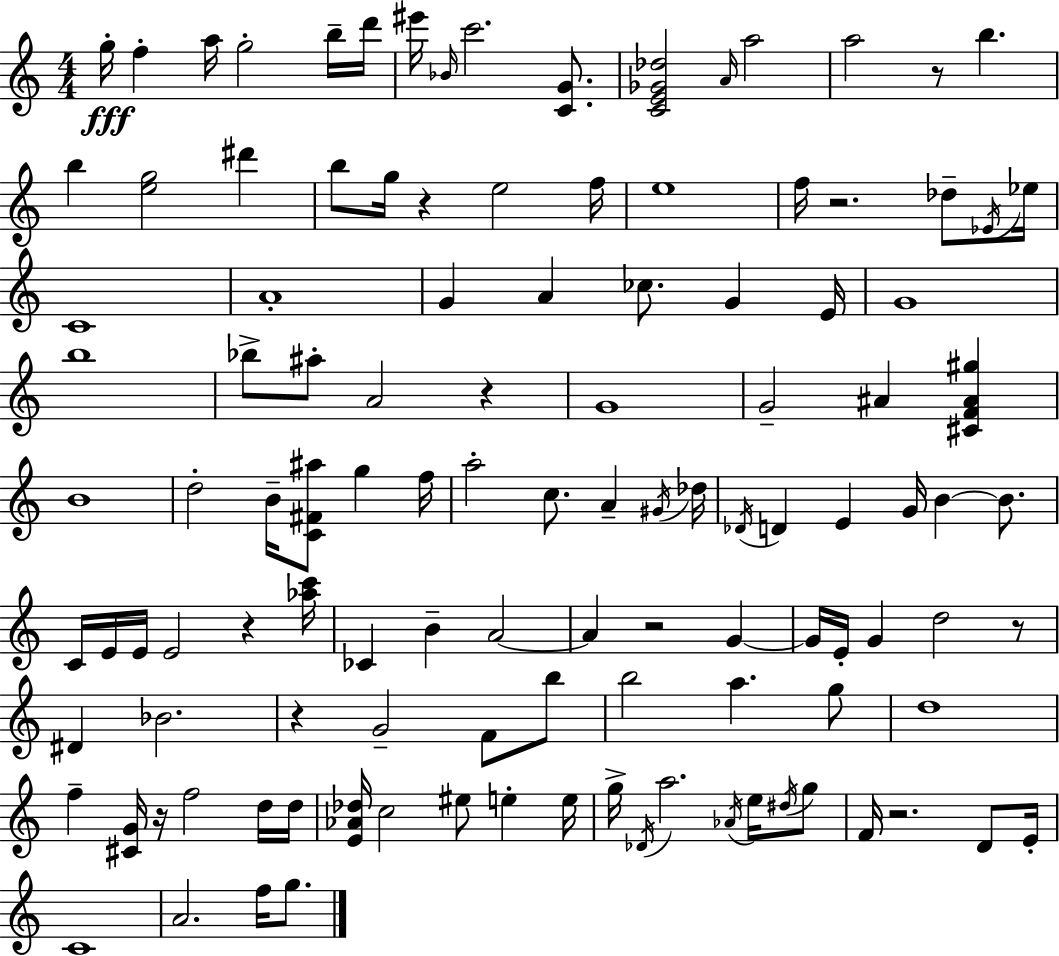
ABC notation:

X:1
T:
M:4/4
L:1/8
K:C
!fff!.g/2 .f2 a/2 .g4 !tenuto!b/2 d'/2 | ^e'/2 {_B/2} c'6 [CG]3/2 | [CE_G_d]4 {A/2} a4 | a4 z b3 |
b2 [eg]4 ^d'2 | b g/2 z2 e4 f/2 | e8 | f/2 z6 !tenuto!_d {/_E/2} _e/2 |
C8 | .A8 | G2 A2 _c3/2 G2 E/2 | G8 |
b8 | !accent!_b .^a =A4 z2 | G8 | !tenuto!G4 ^A2 [^CF^A^g]2 |
B8 | .d4 !tenuto!B/2 [C^F^a] g2 =f/2 | .a4 c3/2 !tenuto!A2 {/^G/2} _d/2 | {/_D/2} =D2 E2 G/2 B2- B3/2 |
C/2 E/2 E/2 E4 z2 [_ac']/2 | _C2 !tenuto!B2 A4- | A2 z4 G2- | G/2 .E/2 G2 d4 z |
^D2 _B6 | z2 !tenuto!G4 F b | b4 a3 g | d8 |
!tenuto!f2 [^CG]/2 z/2 f4 d/2 d/2 | [E_A_d]/2 c4 ^e .=e2 =e/2 | !accent!g/2 {/_D/2} a6 {/_A/2} e/2 {/^d/2} g | F/2 z6 D .E/2 |
C8 | A6 f/2 g3/2 |]